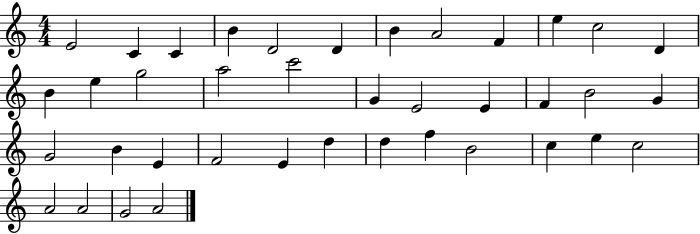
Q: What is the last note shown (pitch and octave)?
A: A4